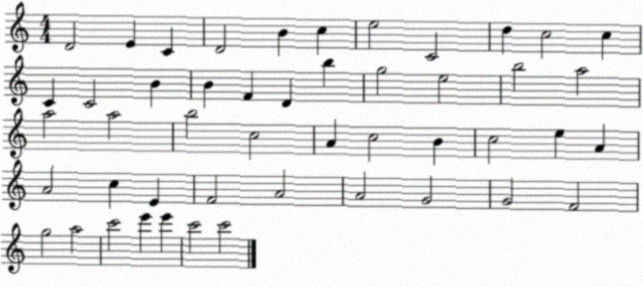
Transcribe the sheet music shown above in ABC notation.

X:1
T:
M:4/4
L:1/8
K:C
D4 E2 C2 | D4 B2 c2 | e4 C4 | d2 c4 c2 |
C2 C4 B2 | B2 F2 D2 b2 | g4 e4 | b4 a4 |
a4 a4 | b4 c4 | A2 c4 B2 | c4 e2 A2 |
A4 c2 E2 | F4 A4 | A4 G4 | G4 F4 |
g4 a4 | c'4 e'2 e'2 | c'4 c'4 |]